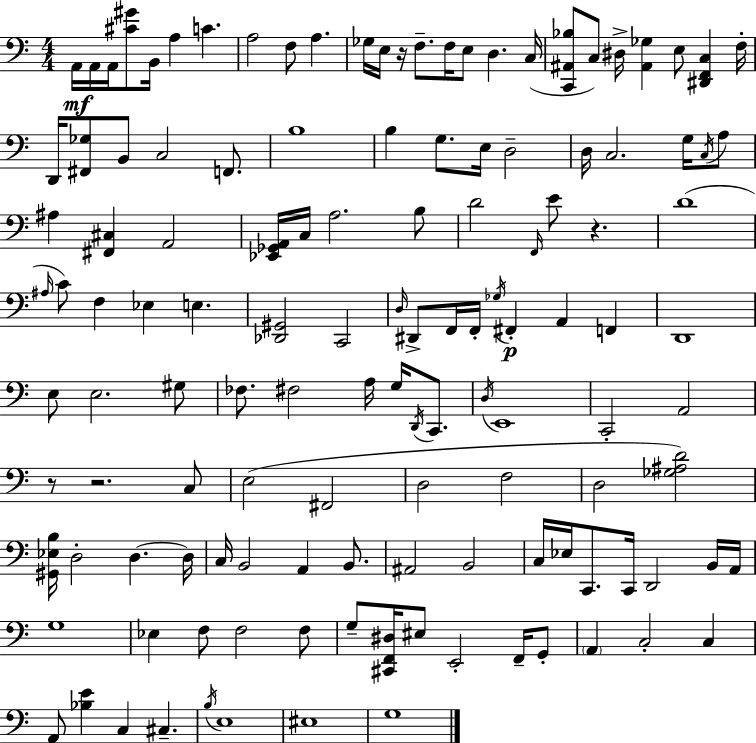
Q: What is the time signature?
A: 4/4